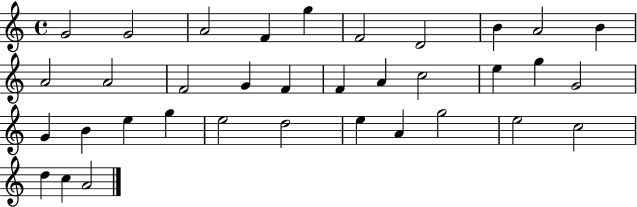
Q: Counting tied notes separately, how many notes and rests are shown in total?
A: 35